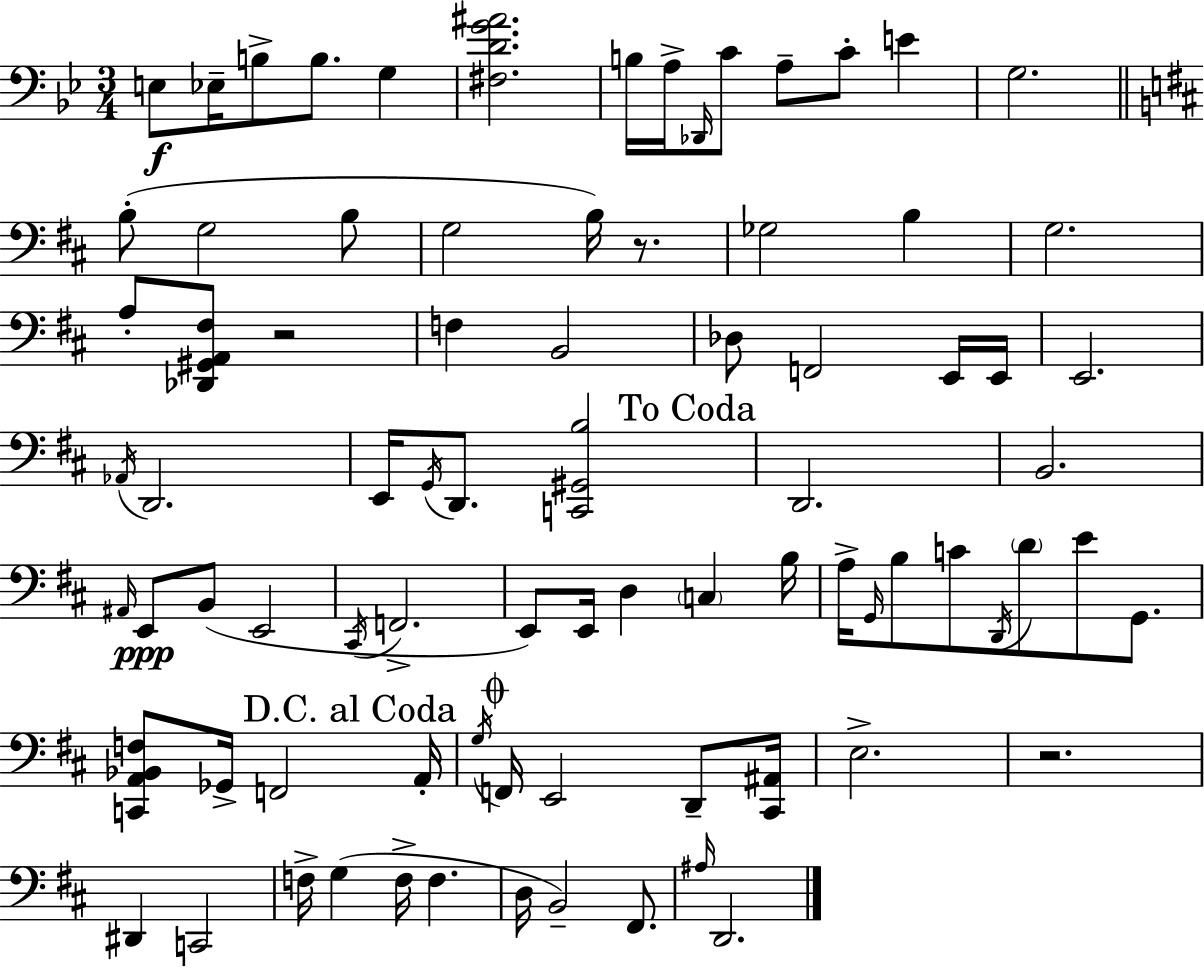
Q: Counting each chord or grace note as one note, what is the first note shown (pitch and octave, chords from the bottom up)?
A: E3